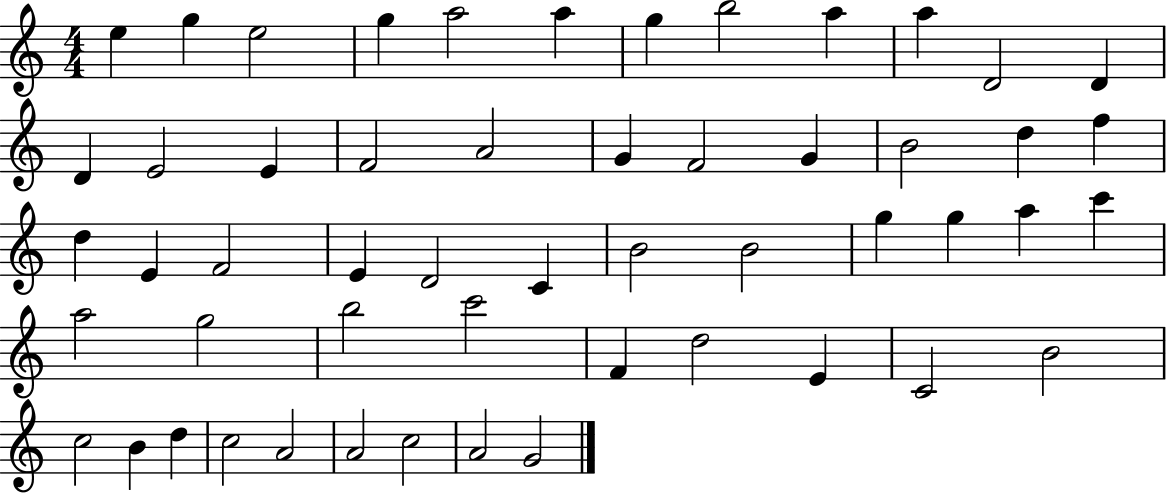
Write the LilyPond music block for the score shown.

{
  \clef treble
  \numericTimeSignature
  \time 4/4
  \key c \major
  e''4 g''4 e''2 | g''4 a''2 a''4 | g''4 b''2 a''4 | a''4 d'2 d'4 | \break d'4 e'2 e'4 | f'2 a'2 | g'4 f'2 g'4 | b'2 d''4 f''4 | \break d''4 e'4 f'2 | e'4 d'2 c'4 | b'2 b'2 | g''4 g''4 a''4 c'''4 | \break a''2 g''2 | b''2 c'''2 | f'4 d''2 e'4 | c'2 b'2 | \break c''2 b'4 d''4 | c''2 a'2 | a'2 c''2 | a'2 g'2 | \break \bar "|."
}